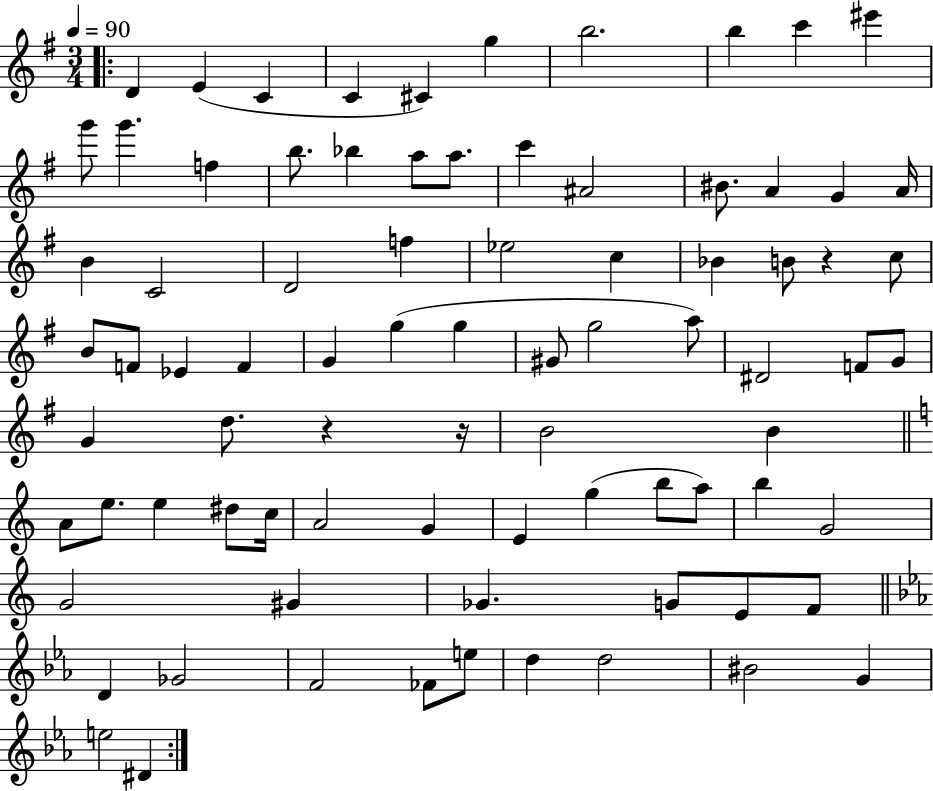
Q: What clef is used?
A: treble